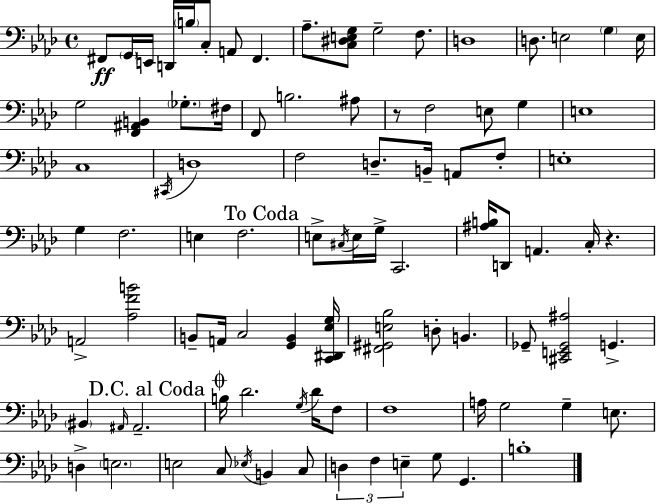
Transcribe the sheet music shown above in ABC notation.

X:1
T:
M:C
L:1/8
K:Fm clef=bass
!ff!^F,, G,,/2 =E,,/2 =D,,/2 =B,/2 .C, =A,, ^F,,3 | !tenuto!A,3/2 [C,^D,=E,G,] !tenuto!G,4 F,3/2 | =D,8 | =D,3/2 =E,4 G,2 =E,/2 |
G,4 [F,,^A,,=B,,]2 ._G,3/2 ^F,/2 | F,, =B,6 ^A, | z F,4 =E, G,2 | =E,8 |
C,8 | {/^C,,/2} =D,8 | F,4 !tenuto!=D,3/2 !tenuto!=B,,/2 =A,, .F, | .=E,8 |
G,2 F,6 | =E,2 F,6 "^To Coda"| !accent!=E, {/^C,/2} =E,/2 !accent!G,/2 =C,,6 | [^A,=B,]/2 =D,, =A,,3 .C,/2 z3 |
!accent!=A,,4 [_A,F=B]4 | !tenuto!=B,, =A,,/2 C,4 [G,,=B,,]2 [C,,^D,,E,G,]/2 | [^F,,^G,,=E,B,]4 .=D, =B,,3 | !tenuto!_G,, [^C,,=E,,_G,,^A,]4 !accent!=G,,3 |
^B,,2 {^A,,/2} !tenuto!^A,,6 "^D.C. al Coda"| !coda!=B,/2 D6 {/G,/2} D/2 F, | F,8 | =A,/2 G,4 !tenuto!G,2 =E,3/2 |
!accent!=D,2 =E,6 | =E,4 C, {/_E,/2} =B,,2 C, | (3=D,2 F,2 !tenuto!=E,2 G, G,,3 | .=B,8 |]